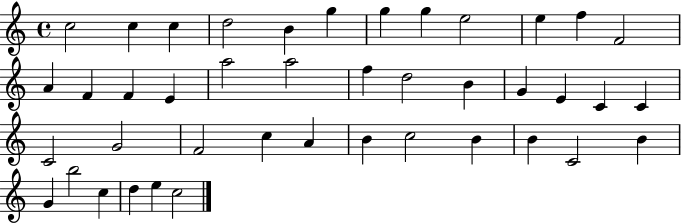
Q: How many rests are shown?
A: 0